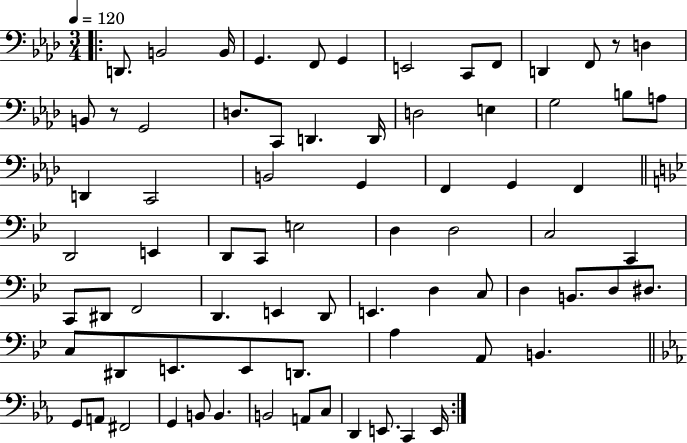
X:1
T:
M:3/4
L:1/8
Q:1/4=120
K:Ab clef=bass
|: =D,,3/2 =B,,4 =B,,/2 | G,,3 F,, G,,2 | =E,,4 C,, F,, | =D,,2 F,, z =D,2 |
=B,, z G,,4 | =D,3/2 C,, =D,,3 =D,,/2 | =D,4 =E,2 | G,4 =B, =A, |
=D,,2 C,,4 | =B,,4 G,,2 | F,,2 G,,2 F,,2 ||
K:Bb clef=bass
D,,4 =E,,2 | D,, C,, =E,4 | D,2 D,4 | C,4 C,,2 |
C,, ^D,, F,,4 | D,,3 =E,,2 D,, | =E,,3 D,2 C, | D,2 =B,,3/2 D, ^D,3/2 |
C, ^D,, =E,,3/2 =E,, =D,,3/2 | A,2 A,, =B,,3 ||
K:Eb clef=bass
G,, =A,, ^F,,4 | G,,2 =B,, =B,,3 | =B,,4 =A,, C, | D,,2 =E,,3/2 C,,2 =E,,/2 :|